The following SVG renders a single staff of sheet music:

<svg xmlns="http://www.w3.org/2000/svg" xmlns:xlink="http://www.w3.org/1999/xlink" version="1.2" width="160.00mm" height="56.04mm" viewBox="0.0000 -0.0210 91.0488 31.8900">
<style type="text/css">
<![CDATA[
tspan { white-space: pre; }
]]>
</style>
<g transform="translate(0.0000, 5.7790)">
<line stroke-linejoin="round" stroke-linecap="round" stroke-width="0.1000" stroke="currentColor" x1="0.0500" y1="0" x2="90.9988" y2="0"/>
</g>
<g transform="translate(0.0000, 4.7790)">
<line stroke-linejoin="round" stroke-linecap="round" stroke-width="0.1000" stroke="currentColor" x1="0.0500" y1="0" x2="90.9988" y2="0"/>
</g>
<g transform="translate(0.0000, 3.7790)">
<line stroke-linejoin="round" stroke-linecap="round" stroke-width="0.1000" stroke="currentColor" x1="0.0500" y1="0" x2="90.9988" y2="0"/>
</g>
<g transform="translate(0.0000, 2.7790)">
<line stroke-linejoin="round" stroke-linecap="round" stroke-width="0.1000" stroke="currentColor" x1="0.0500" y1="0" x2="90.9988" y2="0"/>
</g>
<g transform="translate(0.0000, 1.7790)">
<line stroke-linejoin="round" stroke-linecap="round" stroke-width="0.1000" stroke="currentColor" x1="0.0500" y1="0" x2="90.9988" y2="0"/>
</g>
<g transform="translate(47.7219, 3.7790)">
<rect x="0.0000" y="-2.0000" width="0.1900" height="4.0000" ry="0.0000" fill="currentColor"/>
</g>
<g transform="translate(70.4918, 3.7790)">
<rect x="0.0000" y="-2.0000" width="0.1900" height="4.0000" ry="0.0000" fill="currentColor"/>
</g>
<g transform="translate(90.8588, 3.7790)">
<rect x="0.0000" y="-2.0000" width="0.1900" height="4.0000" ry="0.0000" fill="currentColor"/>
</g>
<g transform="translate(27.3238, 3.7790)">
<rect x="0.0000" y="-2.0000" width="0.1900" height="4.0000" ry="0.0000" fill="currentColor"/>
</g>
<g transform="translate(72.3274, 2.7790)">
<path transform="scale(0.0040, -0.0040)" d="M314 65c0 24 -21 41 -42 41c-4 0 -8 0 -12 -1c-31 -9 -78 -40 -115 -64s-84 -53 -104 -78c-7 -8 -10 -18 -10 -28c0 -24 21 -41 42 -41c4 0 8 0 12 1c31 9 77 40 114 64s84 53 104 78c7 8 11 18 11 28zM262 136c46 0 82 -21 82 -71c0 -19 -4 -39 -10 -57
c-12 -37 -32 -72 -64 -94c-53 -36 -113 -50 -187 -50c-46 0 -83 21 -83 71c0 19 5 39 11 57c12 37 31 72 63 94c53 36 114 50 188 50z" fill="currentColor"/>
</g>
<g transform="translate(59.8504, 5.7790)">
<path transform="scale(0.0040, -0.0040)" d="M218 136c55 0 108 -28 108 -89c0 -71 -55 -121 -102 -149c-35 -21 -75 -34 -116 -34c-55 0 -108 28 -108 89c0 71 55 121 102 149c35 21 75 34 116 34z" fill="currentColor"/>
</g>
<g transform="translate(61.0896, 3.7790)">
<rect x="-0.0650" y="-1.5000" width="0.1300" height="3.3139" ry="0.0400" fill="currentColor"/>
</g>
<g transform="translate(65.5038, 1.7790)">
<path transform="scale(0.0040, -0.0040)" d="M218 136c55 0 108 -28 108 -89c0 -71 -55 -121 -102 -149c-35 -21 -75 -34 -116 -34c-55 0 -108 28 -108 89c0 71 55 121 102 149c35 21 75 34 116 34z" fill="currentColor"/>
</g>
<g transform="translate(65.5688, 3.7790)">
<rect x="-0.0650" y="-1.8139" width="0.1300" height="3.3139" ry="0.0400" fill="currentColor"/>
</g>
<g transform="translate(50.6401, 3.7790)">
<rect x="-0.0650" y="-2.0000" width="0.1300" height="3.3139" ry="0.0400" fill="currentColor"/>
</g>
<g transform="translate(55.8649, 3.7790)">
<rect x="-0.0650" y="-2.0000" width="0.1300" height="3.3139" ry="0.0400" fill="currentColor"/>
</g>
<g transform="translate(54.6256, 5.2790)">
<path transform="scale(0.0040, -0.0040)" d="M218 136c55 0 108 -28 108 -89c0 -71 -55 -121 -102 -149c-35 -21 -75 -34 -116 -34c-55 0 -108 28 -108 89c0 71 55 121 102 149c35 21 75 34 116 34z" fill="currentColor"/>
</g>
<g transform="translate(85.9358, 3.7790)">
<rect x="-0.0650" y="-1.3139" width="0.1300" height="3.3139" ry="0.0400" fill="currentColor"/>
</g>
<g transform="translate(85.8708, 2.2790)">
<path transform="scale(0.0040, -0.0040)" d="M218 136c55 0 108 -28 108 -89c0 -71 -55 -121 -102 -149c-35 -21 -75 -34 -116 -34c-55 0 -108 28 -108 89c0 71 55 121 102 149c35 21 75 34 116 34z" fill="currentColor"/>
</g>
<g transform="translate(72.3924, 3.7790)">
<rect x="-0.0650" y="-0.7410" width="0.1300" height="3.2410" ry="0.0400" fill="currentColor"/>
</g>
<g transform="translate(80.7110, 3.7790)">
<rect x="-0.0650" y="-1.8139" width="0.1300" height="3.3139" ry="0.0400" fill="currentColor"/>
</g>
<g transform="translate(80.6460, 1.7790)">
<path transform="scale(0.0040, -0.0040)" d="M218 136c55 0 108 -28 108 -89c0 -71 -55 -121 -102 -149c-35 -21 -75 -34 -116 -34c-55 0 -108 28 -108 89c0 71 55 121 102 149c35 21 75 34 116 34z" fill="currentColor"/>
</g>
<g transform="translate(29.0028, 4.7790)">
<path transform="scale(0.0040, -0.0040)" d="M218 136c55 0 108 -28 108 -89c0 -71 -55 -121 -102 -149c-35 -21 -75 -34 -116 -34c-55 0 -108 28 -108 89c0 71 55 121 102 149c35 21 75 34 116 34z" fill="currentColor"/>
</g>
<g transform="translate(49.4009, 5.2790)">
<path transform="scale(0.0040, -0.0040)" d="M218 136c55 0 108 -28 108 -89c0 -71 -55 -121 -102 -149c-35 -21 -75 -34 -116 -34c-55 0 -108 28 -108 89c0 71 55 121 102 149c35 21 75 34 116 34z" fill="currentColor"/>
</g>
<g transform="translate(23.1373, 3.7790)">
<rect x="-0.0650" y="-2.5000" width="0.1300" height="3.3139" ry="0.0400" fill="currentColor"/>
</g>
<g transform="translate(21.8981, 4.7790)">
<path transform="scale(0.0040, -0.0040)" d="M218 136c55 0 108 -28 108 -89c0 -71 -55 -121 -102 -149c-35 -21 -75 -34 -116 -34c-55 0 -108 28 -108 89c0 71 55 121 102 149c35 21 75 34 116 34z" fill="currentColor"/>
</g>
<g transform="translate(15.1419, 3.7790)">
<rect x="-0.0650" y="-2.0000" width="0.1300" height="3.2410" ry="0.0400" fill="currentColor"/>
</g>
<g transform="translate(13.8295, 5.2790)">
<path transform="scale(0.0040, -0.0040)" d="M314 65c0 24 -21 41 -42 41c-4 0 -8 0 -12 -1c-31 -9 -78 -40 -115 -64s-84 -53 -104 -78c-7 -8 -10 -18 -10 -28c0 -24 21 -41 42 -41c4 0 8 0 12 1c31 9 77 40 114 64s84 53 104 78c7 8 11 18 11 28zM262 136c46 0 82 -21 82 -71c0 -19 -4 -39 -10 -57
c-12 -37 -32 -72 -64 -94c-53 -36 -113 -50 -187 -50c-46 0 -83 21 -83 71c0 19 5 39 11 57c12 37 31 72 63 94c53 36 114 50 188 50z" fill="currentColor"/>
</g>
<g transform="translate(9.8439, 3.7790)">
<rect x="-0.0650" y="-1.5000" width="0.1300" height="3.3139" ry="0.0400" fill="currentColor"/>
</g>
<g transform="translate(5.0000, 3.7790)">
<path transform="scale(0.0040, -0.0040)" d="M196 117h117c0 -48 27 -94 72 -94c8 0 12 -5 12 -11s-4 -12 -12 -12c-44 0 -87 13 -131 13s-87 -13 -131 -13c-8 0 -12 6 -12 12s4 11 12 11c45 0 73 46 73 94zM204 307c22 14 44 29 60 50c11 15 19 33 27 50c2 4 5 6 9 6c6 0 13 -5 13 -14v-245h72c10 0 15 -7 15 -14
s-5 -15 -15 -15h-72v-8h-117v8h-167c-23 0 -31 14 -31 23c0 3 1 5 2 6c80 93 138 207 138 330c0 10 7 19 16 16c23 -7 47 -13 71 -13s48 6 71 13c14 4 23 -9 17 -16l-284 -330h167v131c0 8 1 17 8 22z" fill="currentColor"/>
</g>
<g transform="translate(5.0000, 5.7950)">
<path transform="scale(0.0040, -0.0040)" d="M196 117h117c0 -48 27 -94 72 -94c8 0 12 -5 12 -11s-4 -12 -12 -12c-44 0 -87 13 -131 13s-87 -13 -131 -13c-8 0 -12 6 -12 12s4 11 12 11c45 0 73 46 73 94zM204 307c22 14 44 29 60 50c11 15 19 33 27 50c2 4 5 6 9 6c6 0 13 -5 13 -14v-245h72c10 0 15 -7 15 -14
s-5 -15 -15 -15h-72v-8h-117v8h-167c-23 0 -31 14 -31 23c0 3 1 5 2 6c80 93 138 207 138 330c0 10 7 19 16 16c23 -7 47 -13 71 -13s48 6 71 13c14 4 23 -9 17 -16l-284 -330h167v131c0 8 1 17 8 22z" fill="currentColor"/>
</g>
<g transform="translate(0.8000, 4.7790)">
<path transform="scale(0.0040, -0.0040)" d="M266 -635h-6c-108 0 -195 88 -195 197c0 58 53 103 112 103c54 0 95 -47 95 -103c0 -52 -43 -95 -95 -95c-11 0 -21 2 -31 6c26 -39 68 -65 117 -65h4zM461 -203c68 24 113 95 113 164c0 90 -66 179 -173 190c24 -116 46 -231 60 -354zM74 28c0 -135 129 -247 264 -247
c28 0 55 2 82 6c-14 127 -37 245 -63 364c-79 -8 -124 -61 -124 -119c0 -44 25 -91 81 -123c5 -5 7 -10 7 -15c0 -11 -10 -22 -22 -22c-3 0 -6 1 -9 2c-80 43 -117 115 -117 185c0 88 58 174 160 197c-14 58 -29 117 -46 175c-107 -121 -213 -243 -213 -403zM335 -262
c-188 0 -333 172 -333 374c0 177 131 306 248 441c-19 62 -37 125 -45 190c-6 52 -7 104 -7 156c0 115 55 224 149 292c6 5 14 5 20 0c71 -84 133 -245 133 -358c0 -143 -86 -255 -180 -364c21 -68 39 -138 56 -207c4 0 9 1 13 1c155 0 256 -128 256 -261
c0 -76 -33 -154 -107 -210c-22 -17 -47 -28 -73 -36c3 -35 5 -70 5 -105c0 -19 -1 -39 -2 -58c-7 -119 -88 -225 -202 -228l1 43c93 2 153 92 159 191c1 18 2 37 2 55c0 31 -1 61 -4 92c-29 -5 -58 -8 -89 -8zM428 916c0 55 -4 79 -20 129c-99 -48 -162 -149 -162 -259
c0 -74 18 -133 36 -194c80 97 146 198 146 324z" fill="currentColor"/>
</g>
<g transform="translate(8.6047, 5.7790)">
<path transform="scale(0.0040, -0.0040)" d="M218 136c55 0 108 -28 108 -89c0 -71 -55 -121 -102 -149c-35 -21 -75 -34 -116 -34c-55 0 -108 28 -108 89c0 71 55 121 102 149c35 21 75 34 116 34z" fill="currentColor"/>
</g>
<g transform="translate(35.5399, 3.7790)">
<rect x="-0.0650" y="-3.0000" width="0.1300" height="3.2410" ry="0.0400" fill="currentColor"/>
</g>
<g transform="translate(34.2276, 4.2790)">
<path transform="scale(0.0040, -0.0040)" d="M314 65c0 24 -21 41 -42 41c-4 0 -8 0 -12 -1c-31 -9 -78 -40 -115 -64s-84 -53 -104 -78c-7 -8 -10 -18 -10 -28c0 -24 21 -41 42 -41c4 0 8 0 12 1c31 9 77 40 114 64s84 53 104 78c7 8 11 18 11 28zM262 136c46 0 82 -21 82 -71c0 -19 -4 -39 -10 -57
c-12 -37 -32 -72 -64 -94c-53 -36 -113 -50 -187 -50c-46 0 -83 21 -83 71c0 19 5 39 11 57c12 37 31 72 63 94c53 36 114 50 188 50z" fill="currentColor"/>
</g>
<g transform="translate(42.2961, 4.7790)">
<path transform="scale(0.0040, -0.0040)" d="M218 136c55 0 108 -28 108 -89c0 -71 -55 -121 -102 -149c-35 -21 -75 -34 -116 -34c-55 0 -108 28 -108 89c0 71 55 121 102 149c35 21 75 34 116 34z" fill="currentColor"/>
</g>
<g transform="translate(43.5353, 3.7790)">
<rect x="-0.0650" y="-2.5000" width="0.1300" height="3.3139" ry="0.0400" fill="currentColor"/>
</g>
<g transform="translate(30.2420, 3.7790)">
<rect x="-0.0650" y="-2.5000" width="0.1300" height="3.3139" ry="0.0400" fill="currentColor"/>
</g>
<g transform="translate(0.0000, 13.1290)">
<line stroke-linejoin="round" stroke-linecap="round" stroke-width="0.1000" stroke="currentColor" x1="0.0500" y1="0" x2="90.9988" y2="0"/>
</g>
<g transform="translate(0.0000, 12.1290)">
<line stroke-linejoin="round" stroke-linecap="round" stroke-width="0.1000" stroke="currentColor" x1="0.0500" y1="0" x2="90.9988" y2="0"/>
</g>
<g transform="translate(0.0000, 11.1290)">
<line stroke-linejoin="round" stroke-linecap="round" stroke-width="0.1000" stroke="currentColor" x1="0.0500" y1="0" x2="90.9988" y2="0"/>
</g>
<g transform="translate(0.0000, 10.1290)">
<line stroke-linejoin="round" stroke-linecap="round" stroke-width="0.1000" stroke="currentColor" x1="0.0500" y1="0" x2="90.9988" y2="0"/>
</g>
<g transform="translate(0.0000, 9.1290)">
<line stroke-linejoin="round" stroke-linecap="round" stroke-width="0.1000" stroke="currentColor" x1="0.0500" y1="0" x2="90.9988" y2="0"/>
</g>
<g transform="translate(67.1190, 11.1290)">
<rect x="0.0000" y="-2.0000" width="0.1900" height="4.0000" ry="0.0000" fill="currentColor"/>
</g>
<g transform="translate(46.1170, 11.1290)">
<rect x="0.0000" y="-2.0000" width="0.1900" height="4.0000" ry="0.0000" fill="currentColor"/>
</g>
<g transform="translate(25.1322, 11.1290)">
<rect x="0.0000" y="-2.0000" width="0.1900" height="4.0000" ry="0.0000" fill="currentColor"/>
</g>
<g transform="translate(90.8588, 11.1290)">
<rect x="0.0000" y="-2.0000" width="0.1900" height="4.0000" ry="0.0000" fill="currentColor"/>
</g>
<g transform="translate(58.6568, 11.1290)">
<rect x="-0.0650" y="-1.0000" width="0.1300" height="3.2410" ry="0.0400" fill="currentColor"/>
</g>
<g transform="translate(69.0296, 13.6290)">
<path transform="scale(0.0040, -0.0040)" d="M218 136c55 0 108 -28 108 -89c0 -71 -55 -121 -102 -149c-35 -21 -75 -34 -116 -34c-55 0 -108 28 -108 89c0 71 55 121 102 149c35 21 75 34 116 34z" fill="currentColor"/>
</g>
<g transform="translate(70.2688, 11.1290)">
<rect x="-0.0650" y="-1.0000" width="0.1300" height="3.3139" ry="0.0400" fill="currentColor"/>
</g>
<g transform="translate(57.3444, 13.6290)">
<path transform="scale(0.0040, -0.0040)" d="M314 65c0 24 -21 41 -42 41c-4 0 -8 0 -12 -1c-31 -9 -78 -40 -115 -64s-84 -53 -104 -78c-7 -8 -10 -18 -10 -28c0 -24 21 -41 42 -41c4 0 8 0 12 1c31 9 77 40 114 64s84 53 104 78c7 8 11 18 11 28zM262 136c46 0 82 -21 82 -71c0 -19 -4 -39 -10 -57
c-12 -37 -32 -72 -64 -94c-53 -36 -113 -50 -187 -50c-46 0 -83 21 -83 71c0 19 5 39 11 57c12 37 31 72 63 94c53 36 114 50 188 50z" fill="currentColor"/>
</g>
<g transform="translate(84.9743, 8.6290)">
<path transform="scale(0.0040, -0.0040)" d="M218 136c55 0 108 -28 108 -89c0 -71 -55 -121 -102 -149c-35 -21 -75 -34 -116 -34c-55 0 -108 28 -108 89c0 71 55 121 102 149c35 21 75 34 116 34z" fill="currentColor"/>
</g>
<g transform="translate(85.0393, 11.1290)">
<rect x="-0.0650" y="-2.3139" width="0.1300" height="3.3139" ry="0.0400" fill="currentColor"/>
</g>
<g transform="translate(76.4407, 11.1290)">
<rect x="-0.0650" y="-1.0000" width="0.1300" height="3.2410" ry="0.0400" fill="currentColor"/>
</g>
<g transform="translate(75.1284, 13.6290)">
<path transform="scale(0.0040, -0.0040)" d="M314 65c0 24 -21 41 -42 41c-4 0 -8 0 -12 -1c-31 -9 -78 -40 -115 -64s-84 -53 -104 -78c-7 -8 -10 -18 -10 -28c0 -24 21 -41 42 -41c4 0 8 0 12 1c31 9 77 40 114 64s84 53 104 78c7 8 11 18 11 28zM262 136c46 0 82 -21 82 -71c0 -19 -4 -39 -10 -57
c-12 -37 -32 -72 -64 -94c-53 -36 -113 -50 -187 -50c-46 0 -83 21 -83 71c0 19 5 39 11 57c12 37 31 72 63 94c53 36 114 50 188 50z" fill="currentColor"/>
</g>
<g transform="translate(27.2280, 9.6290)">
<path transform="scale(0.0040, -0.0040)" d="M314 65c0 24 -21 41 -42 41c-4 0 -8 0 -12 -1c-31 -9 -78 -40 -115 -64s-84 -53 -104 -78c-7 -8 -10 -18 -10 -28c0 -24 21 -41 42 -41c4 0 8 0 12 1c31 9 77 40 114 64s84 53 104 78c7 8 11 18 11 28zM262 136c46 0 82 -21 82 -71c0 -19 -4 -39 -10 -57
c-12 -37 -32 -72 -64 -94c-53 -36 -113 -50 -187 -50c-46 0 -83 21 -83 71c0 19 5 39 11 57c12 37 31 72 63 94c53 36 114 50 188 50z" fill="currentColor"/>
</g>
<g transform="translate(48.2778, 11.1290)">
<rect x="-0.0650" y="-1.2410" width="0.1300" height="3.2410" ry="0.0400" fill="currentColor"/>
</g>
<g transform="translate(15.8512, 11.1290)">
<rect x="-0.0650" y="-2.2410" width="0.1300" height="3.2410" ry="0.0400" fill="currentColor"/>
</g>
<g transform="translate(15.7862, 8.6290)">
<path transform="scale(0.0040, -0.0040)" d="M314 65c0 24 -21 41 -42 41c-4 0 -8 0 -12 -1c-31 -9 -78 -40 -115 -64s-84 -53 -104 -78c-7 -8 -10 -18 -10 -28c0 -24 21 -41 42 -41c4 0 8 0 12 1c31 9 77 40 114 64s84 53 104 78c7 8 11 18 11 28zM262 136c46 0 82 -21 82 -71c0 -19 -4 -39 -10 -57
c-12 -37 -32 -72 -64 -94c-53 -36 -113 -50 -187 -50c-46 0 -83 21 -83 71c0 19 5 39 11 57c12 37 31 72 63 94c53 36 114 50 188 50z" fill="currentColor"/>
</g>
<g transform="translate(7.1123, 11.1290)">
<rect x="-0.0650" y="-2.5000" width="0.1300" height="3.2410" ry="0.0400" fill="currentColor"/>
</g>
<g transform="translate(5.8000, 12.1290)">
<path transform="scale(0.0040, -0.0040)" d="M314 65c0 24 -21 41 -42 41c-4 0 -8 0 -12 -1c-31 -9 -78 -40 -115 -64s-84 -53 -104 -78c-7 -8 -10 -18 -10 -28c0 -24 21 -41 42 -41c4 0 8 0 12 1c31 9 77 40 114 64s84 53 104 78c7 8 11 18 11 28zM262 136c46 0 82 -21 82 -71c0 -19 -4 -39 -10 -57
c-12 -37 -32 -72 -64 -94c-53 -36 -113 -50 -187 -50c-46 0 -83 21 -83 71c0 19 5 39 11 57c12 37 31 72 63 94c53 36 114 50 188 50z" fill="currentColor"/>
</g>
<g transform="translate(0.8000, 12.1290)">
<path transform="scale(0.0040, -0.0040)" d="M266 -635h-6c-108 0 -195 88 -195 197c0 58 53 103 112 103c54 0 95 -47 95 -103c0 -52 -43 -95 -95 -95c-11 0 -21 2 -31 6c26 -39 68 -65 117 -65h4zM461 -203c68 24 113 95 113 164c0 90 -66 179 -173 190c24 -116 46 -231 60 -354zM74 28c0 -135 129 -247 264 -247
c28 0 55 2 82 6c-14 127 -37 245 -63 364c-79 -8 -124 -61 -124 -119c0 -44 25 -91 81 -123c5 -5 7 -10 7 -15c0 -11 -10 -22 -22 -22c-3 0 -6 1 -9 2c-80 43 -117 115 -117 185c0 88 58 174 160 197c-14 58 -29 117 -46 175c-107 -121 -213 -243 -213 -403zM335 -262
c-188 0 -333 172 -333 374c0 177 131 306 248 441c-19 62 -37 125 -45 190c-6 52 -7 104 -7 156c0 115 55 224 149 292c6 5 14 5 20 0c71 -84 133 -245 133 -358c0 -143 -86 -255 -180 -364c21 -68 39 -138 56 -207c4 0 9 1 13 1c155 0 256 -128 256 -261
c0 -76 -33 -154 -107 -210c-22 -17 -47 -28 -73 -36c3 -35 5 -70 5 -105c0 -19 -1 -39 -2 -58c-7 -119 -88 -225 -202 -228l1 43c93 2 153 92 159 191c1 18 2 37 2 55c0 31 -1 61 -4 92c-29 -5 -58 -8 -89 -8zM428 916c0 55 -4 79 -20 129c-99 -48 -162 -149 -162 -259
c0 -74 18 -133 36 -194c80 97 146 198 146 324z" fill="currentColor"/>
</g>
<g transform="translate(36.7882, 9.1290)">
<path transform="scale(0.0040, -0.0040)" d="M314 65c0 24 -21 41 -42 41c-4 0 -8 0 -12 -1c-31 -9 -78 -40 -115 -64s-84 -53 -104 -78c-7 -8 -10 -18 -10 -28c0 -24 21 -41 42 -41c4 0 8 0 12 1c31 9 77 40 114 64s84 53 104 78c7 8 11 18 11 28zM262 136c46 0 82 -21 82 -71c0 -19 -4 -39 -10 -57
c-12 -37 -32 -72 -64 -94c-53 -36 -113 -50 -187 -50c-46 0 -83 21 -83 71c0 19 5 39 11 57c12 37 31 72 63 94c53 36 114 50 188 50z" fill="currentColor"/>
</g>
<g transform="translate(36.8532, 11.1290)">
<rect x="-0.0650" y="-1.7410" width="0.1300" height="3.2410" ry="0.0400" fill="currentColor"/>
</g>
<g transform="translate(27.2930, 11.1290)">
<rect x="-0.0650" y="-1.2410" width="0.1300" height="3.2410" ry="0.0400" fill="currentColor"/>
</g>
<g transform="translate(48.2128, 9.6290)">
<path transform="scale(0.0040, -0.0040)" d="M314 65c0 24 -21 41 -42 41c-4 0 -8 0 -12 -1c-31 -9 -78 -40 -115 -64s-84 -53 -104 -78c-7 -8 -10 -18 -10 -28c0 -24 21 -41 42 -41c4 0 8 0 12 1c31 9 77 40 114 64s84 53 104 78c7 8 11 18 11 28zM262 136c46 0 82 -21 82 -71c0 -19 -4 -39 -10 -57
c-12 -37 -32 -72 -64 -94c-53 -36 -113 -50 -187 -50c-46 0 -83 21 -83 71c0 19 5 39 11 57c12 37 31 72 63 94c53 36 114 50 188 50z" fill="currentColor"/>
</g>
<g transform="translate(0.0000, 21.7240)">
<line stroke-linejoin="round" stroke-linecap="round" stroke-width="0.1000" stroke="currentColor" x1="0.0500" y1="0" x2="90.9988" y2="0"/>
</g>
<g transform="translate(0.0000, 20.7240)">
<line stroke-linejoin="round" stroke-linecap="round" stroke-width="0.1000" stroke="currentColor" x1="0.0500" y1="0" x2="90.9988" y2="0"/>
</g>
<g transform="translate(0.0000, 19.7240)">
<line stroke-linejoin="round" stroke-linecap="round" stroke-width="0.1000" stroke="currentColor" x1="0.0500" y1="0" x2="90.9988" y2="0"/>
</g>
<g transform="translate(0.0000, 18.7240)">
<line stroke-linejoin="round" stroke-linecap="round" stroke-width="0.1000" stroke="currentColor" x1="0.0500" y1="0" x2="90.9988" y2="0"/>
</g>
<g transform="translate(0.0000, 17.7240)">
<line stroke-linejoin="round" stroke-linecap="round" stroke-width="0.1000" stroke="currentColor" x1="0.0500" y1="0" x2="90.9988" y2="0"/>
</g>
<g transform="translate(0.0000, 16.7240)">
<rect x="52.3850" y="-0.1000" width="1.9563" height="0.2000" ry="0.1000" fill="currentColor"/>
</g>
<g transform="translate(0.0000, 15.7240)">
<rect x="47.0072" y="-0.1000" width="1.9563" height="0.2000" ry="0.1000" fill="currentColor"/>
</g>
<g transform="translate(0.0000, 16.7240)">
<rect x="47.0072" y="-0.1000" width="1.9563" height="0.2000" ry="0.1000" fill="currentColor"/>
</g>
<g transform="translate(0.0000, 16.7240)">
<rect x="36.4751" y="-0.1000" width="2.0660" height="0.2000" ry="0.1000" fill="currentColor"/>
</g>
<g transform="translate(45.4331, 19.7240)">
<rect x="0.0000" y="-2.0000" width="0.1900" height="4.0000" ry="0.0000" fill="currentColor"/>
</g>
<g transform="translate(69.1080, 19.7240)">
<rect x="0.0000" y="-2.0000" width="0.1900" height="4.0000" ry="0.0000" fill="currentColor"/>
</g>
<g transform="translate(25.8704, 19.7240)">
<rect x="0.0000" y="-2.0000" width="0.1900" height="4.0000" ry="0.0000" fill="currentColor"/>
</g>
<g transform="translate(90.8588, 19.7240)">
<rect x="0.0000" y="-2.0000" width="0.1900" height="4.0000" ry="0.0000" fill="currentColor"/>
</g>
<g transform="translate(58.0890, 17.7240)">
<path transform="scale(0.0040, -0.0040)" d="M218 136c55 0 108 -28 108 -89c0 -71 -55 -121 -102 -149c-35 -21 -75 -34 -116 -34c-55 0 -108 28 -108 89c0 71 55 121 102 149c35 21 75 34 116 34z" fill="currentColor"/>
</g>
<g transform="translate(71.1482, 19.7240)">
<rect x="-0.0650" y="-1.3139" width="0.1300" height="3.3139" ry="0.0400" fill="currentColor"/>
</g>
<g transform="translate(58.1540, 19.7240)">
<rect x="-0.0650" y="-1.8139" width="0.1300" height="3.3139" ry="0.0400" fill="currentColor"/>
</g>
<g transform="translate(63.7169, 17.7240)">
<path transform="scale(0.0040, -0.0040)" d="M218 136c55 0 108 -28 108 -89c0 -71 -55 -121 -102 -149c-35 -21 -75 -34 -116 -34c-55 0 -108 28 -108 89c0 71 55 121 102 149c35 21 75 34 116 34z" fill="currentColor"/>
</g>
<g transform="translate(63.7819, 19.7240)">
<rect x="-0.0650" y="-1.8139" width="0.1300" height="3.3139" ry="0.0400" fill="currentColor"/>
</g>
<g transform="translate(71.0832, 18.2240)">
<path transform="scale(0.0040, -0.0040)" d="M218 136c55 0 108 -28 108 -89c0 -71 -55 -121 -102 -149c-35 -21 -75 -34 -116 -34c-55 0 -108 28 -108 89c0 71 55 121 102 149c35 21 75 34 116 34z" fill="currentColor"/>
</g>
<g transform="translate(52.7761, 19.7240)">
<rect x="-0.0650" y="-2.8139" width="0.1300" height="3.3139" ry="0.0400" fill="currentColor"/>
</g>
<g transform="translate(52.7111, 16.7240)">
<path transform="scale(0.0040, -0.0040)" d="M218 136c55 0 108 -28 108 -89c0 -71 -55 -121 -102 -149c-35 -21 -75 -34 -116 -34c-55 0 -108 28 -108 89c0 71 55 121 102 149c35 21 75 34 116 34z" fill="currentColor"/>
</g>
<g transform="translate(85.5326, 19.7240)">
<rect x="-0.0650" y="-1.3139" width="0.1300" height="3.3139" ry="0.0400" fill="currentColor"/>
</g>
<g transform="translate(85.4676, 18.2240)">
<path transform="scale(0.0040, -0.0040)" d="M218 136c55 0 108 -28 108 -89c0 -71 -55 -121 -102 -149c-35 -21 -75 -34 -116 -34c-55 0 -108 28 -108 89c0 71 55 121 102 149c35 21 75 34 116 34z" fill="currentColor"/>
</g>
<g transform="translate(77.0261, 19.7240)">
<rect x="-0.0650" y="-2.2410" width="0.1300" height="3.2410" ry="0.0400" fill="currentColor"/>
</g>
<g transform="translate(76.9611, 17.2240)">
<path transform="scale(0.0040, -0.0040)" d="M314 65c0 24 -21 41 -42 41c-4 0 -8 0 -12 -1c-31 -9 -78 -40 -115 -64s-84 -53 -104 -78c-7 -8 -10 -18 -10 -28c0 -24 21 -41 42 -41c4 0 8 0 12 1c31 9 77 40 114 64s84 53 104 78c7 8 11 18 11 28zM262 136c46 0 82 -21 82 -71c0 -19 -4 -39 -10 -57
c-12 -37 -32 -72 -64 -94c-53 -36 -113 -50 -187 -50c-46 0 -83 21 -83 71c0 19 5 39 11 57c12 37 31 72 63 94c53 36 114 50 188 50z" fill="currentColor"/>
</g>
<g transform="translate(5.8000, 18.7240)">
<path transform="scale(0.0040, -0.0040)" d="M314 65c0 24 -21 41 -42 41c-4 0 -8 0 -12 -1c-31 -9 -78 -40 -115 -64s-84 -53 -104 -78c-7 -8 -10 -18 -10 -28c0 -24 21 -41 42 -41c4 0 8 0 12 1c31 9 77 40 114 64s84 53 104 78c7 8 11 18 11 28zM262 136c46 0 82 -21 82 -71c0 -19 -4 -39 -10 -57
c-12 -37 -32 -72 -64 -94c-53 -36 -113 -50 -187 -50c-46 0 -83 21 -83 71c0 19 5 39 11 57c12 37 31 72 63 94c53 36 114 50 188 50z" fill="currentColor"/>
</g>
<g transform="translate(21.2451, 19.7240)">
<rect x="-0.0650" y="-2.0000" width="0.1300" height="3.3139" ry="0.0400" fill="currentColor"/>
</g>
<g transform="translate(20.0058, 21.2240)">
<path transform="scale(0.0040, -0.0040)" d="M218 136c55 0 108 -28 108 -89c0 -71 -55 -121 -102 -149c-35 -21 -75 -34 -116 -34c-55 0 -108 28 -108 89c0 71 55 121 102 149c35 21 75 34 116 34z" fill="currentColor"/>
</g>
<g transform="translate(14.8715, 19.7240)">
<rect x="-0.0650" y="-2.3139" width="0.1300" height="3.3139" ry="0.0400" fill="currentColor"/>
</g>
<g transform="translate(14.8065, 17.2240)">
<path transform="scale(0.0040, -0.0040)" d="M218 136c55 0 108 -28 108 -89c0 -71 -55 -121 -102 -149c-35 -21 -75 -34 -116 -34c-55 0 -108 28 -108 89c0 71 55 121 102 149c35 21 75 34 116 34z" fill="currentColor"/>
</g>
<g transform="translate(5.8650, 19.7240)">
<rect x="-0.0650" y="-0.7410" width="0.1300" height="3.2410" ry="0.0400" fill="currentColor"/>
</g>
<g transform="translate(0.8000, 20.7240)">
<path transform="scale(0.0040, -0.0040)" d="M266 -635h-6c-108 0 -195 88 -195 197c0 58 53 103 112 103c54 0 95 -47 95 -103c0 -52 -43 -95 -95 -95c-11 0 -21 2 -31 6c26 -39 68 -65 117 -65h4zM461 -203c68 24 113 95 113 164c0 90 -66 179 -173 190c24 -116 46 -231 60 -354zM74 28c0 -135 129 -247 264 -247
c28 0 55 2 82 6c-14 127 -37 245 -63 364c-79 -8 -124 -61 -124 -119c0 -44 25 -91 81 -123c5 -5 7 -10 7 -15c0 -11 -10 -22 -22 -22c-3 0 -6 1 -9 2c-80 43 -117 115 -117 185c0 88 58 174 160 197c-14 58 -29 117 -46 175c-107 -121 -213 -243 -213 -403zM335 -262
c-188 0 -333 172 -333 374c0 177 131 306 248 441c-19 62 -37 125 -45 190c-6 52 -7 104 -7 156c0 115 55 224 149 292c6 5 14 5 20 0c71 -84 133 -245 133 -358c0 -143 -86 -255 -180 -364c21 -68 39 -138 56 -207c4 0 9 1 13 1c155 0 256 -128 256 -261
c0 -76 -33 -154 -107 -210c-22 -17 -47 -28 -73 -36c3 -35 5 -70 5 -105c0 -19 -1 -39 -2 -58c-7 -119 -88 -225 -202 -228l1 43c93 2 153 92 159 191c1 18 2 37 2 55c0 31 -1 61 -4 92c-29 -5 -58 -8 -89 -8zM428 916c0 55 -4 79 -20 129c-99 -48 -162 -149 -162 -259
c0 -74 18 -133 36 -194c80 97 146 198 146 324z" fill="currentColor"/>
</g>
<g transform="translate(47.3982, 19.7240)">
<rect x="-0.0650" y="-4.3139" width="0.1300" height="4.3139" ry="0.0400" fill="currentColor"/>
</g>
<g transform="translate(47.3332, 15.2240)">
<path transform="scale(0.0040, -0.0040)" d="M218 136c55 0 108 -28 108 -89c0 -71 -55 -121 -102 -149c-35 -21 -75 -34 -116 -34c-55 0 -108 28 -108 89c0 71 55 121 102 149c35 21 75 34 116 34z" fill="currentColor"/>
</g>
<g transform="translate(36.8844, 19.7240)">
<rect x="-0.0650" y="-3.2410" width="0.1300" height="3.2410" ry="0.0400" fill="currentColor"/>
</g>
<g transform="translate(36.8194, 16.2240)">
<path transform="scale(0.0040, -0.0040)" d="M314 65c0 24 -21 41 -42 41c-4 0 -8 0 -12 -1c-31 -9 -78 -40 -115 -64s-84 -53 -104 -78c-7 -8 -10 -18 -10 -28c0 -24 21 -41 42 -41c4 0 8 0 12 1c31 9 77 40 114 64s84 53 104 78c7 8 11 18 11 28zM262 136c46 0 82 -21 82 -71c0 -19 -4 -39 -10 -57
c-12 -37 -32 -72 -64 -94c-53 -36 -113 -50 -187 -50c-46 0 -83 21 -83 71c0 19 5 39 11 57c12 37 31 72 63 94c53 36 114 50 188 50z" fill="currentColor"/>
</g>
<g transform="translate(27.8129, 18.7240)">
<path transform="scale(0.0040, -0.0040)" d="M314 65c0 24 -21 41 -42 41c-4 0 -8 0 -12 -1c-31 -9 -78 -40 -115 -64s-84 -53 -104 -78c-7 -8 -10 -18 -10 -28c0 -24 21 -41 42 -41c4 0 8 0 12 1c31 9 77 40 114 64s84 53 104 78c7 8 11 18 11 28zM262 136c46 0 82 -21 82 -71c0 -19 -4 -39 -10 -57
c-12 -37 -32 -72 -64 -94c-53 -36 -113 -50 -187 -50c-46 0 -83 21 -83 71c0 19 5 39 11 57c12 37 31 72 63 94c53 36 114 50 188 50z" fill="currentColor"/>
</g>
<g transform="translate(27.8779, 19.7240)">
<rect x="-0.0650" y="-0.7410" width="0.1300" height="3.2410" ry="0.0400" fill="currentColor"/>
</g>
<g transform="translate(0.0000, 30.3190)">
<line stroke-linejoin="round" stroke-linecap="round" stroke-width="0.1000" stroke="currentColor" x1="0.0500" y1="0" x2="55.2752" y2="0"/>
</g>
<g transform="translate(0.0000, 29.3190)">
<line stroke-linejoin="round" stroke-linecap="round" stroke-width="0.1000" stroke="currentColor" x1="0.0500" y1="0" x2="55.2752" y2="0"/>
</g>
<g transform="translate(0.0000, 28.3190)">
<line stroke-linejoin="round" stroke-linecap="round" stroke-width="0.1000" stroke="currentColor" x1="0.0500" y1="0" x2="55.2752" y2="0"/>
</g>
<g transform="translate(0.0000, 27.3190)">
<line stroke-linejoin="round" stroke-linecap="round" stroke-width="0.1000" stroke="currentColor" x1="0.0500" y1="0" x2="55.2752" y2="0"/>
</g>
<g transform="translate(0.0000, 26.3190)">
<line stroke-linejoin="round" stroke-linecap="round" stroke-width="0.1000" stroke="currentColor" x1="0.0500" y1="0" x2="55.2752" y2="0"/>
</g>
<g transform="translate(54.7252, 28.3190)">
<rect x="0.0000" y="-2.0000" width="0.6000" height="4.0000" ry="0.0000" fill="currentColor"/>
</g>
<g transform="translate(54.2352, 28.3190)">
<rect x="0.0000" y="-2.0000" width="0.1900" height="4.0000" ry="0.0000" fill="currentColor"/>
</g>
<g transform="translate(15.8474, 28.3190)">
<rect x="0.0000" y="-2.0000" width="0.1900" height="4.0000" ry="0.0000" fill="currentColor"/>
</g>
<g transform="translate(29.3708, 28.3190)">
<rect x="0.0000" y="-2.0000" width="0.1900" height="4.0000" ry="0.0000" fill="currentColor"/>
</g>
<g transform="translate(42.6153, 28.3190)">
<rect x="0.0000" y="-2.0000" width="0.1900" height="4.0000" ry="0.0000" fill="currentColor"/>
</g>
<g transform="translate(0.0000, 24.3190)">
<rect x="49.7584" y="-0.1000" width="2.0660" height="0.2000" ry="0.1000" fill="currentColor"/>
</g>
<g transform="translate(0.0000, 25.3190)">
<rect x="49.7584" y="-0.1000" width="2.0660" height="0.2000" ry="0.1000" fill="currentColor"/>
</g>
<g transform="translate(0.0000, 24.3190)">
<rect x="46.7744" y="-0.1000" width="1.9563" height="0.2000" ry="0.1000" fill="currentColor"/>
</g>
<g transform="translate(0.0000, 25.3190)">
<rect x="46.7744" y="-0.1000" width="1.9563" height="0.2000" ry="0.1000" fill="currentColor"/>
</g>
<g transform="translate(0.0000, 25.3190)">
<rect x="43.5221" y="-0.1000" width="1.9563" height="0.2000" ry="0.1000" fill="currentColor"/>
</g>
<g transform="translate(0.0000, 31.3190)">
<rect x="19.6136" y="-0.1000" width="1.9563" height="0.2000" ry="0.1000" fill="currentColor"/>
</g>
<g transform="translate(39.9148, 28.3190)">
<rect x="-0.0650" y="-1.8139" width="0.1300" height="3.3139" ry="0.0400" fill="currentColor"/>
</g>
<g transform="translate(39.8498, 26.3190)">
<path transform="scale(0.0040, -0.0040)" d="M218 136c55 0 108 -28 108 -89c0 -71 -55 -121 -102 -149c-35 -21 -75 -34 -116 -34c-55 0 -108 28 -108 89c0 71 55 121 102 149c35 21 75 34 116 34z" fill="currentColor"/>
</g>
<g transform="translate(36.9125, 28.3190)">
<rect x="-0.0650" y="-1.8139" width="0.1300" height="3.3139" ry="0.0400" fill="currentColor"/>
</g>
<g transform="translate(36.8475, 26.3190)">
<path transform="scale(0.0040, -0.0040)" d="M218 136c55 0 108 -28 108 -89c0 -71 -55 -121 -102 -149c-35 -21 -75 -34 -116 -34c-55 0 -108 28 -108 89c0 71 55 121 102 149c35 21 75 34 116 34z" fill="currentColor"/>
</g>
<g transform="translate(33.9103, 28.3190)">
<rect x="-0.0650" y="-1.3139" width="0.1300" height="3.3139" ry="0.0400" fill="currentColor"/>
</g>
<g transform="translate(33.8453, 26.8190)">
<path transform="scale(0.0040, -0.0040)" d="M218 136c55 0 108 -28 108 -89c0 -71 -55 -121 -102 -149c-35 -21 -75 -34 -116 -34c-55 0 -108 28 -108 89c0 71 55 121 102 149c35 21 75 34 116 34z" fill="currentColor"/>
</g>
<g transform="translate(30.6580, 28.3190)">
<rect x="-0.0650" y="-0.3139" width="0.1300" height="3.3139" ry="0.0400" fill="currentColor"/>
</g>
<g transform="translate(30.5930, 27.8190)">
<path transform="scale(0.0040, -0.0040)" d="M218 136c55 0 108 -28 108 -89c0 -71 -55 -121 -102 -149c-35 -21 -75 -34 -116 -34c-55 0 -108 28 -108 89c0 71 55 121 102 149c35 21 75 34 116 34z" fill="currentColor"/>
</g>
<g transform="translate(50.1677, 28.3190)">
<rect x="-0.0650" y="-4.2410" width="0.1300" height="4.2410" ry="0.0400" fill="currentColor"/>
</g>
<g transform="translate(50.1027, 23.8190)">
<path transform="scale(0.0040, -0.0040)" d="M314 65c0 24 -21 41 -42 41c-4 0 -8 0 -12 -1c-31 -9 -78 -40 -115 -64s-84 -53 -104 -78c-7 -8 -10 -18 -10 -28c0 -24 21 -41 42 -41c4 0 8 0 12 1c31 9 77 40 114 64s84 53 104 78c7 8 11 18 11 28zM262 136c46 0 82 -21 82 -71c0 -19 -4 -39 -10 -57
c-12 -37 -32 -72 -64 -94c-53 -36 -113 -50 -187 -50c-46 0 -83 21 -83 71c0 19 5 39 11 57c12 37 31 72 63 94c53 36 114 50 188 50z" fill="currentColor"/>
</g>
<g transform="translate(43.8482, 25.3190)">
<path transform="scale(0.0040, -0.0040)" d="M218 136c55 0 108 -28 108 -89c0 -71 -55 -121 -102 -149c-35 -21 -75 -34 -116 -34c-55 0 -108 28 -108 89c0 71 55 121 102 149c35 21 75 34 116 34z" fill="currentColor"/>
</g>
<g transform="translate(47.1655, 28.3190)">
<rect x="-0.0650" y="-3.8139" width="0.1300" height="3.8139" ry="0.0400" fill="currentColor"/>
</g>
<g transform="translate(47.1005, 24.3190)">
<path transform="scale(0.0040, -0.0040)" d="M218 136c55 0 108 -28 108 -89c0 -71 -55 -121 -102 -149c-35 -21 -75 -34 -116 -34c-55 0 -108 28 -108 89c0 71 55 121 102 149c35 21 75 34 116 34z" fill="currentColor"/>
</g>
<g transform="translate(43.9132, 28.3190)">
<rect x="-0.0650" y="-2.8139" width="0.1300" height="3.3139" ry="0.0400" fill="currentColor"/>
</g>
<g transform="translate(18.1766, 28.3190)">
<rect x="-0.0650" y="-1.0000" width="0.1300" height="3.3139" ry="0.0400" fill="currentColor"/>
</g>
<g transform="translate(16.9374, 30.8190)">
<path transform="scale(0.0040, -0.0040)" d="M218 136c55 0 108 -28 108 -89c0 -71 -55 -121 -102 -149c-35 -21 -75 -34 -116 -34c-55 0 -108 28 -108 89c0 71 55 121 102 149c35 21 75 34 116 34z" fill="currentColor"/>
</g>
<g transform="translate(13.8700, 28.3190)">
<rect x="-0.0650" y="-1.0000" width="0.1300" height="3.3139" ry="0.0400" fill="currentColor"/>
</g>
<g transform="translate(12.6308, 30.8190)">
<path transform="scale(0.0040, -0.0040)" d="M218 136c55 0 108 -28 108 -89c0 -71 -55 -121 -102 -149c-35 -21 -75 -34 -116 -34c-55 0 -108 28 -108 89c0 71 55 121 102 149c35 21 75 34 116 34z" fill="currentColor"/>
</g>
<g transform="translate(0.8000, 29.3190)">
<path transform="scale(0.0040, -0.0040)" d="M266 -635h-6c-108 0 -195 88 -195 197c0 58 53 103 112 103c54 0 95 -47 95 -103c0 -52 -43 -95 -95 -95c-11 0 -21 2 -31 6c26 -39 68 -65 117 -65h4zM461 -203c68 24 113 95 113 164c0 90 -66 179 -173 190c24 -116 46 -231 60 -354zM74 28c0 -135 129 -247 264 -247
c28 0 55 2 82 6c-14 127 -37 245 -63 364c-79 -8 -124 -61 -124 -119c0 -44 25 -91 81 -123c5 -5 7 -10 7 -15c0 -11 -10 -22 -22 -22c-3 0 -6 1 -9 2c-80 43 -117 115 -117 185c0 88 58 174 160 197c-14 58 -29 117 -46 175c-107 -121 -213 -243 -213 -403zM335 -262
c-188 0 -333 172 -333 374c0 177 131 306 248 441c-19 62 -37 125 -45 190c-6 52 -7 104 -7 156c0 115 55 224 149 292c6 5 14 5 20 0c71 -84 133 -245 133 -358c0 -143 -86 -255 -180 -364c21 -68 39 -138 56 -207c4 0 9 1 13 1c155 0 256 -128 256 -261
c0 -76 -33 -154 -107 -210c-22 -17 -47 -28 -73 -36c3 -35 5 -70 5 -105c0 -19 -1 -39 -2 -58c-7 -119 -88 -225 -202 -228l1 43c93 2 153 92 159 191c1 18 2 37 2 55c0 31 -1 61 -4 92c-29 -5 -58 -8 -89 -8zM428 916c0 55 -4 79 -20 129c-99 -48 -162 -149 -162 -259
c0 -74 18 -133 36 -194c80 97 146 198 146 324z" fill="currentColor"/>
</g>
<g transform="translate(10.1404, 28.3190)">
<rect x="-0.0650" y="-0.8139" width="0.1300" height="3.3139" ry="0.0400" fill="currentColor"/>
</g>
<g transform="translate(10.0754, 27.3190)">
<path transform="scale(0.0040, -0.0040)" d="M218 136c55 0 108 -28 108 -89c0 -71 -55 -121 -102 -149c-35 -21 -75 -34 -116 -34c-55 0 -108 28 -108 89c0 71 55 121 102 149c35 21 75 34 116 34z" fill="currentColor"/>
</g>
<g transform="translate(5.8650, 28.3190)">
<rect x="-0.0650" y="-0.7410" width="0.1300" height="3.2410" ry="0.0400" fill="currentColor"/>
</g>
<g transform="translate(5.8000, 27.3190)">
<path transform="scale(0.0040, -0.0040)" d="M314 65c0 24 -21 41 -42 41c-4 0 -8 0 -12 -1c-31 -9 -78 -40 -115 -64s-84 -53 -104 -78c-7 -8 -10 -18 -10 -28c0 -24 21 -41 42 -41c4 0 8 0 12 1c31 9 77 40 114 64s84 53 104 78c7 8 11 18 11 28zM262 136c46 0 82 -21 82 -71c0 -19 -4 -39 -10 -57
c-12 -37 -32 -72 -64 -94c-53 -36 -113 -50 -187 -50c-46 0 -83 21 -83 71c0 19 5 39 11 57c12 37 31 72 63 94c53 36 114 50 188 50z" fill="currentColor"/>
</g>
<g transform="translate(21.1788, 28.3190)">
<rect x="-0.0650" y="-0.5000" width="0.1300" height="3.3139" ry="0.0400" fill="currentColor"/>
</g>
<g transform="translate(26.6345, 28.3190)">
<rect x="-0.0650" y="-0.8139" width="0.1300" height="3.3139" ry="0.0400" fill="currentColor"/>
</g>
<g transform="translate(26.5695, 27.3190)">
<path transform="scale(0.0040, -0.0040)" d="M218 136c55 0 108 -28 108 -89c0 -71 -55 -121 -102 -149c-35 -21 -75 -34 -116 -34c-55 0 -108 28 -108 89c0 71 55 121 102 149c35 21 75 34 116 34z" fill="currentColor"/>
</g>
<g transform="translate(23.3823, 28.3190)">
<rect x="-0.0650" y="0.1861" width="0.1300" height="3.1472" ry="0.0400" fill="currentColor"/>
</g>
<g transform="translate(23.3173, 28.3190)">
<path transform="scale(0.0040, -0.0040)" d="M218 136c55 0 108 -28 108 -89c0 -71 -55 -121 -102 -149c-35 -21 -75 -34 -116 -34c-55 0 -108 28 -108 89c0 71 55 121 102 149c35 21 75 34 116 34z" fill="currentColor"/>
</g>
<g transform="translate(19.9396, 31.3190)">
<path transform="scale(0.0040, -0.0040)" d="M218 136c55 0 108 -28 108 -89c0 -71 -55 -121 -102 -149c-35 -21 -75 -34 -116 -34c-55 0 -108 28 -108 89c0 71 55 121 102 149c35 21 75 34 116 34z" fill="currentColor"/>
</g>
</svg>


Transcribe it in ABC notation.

X:1
T:
M:4/4
L:1/8
K:C
E2 F4 G2 | G2 A4 G2 | F2 F2 E2 f2 | d4 f2 e2 |
G4 g4 | e4 f4 | e4 D4 | D2 D4 g2 |
d4 g2 F2 | d4 b4 | d'2 a2 f2 f2 | e2 g4 e2 |
d4 d2 D2 | D2 C2 B2 d2 | c2 e2 f2 f2 | a2 c'2 d'4 |]